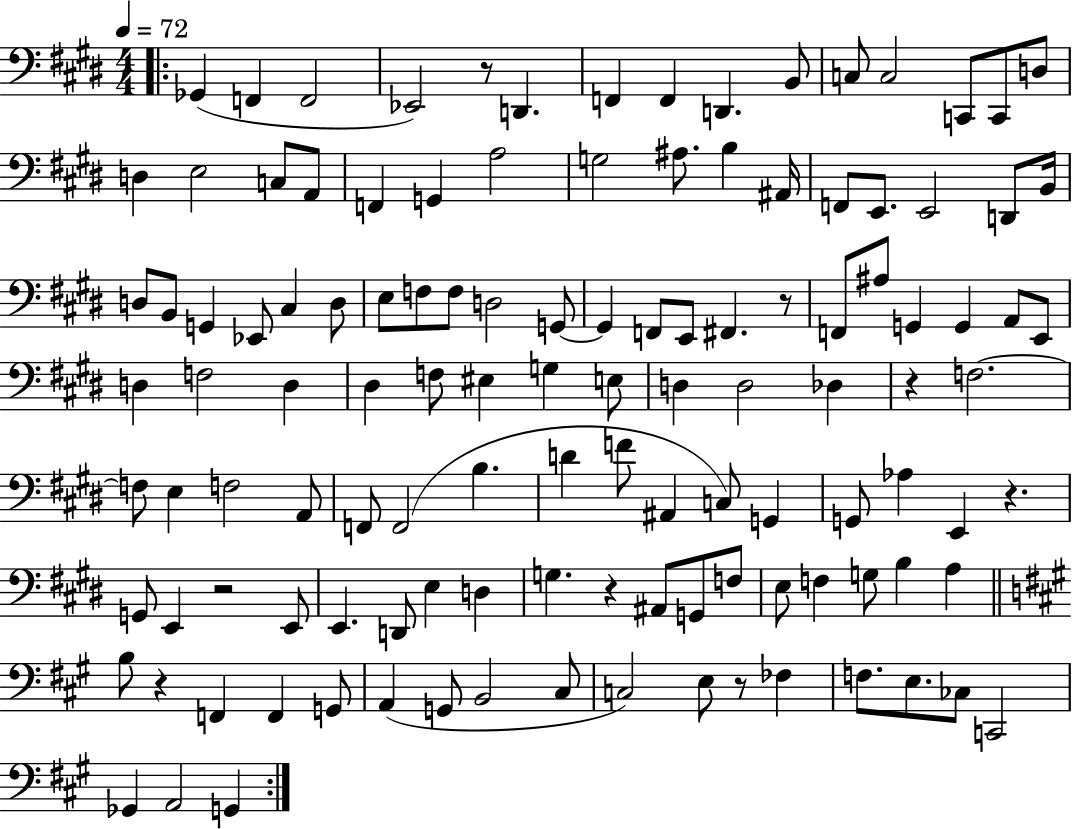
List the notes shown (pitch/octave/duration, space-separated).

Gb2/q F2/q F2/h Eb2/h R/e D2/q. F2/q F2/q D2/q. B2/e C3/e C3/h C2/e C2/e D3/e D3/q E3/h C3/e A2/e F2/q G2/q A3/h G3/h A#3/e. B3/q A#2/s F2/e E2/e. E2/h D2/e B2/s D3/e B2/e G2/q Eb2/e C#3/q D3/e E3/e F3/e F3/e D3/h G2/e G2/q F2/e E2/e F#2/q. R/e F2/e A#3/e G2/q G2/q A2/e E2/e D3/q F3/h D3/q D#3/q F3/e E#3/q G3/q E3/e D3/q D3/h Db3/q R/q F3/h. F3/e E3/q F3/h A2/e F2/e F2/h B3/q. D4/q F4/e A#2/q C3/e G2/q G2/e Ab3/q E2/q R/q. G2/e E2/q R/h E2/e E2/q. D2/e E3/q D3/q G3/q. R/q A#2/e G2/e F3/e E3/e F3/q G3/e B3/q A3/q B3/e R/q F2/q F2/q G2/e A2/q G2/e B2/h C#3/e C3/h E3/e R/e Fb3/q F3/e. E3/e. Cb3/e C2/h Gb2/q A2/h G2/q